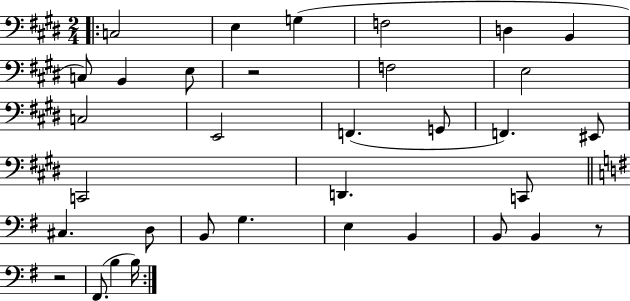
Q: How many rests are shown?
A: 3